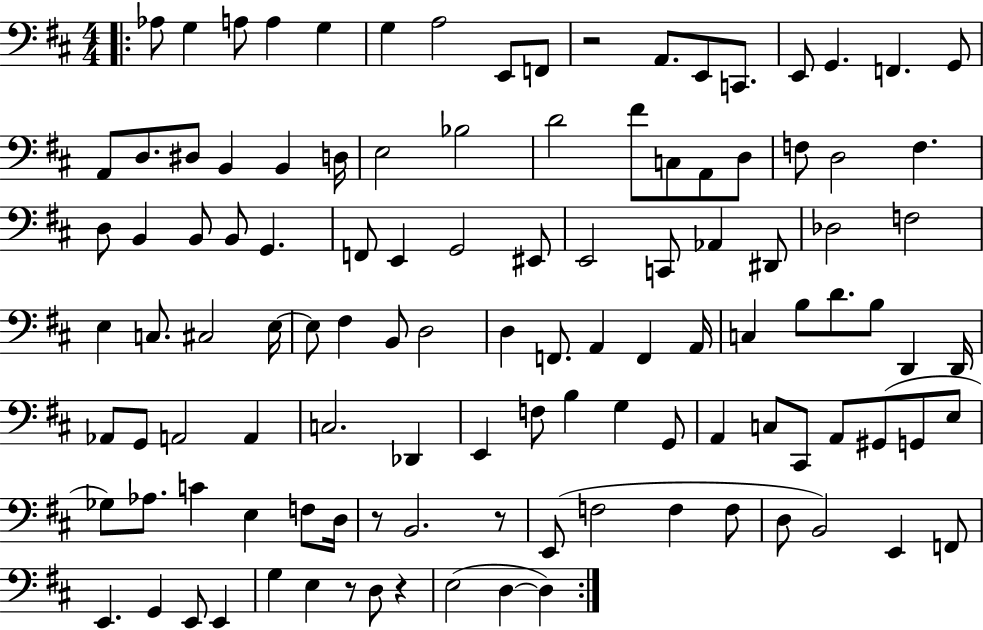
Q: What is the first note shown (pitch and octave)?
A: Ab3